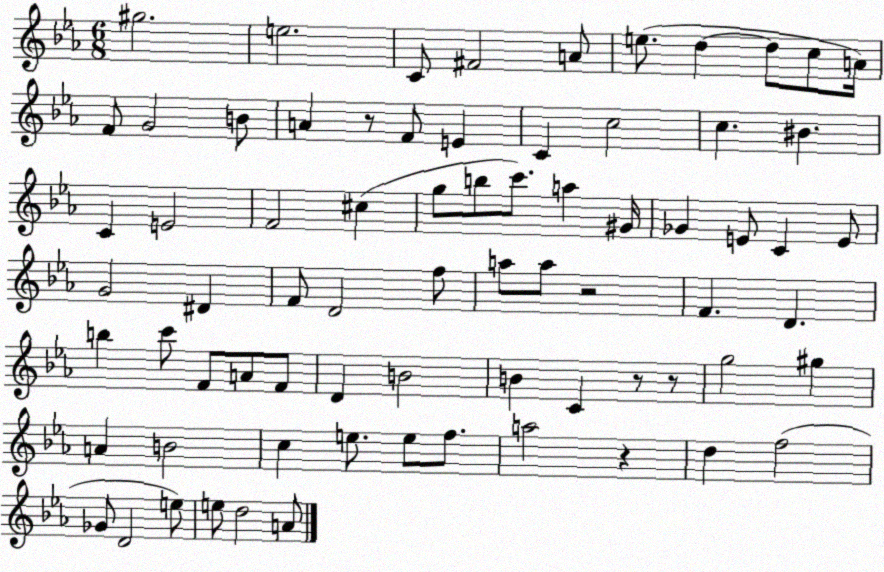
X:1
T:
M:6/8
L:1/8
K:Eb
^g6 | =e6 | C ^F4 =A | (=e3/2 d2- d c =A/2) |
F G4 =B | =A2 z F =E2 | C2 c4 | c3 ^B3 |
C2 =E4 | F4 (^c2 | g =b c'3/2) =a2 ^G/2 | _G2 =E C2 =E |
G4 ^D2 | F D4 f | =a =a z4 | F3 D3 |
=b2 c' F =A F | D2 =B4 | =B2 C2 z z | g4 ^g2 |
=A2 =B4 | c2 =e3/2 =e f3/2 | =a4 z2 | d2 (f4 |
_G D4 =e) | =e d4 =A |]